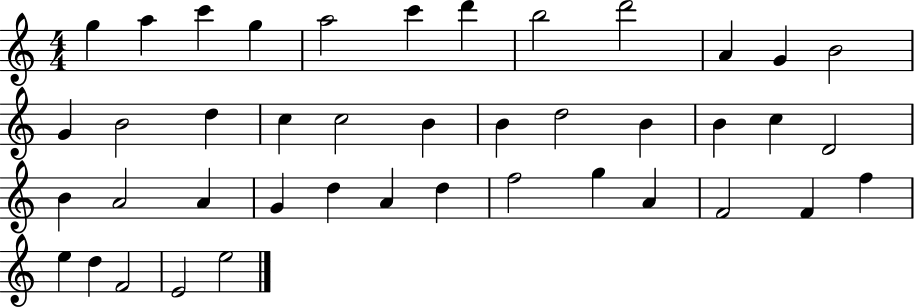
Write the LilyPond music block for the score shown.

{
  \clef treble
  \numericTimeSignature
  \time 4/4
  \key c \major
  g''4 a''4 c'''4 g''4 | a''2 c'''4 d'''4 | b''2 d'''2 | a'4 g'4 b'2 | \break g'4 b'2 d''4 | c''4 c''2 b'4 | b'4 d''2 b'4 | b'4 c''4 d'2 | \break b'4 a'2 a'4 | g'4 d''4 a'4 d''4 | f''2 g''4 a'4 | f'2 f'4 f''4 | \break e''4 d''4 f'2 | e'2 e''2 | \bar "|."
}